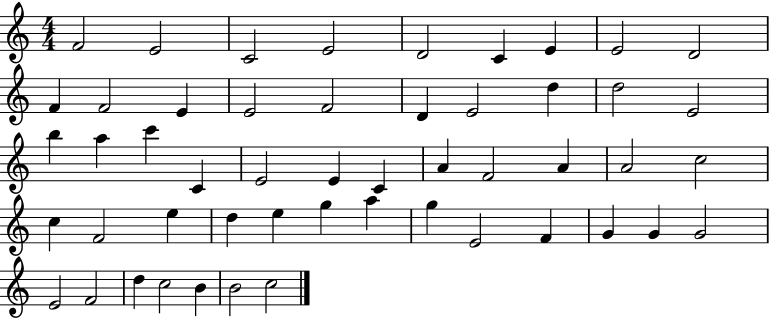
{
  \clef treble
  \numericTimeSignature
  \time 4/4
  \key c \major
  f'2 e'2 | c'2 e'2 | d'2 c'4 e'4 | e'2 d'2 | \break f'4 f'2 e'4 | e'2 f'2 | d'4 e'2 d''4 | d''2 e'2 | \break b''4 a''4 c'''4 c'4 | e'2 e'4 c'4 | a'4 f'2 a'4 | a'2 c''2 | \break c''4 f'2 e''4 | d''4 e''4 g''4 a''4 | g''4 e'2 f'4 | g'4 g'4 g'2 | \break e'2 f'2 | d''4 c''2 b'4 | b'2 c''2 | \bar "|."
}